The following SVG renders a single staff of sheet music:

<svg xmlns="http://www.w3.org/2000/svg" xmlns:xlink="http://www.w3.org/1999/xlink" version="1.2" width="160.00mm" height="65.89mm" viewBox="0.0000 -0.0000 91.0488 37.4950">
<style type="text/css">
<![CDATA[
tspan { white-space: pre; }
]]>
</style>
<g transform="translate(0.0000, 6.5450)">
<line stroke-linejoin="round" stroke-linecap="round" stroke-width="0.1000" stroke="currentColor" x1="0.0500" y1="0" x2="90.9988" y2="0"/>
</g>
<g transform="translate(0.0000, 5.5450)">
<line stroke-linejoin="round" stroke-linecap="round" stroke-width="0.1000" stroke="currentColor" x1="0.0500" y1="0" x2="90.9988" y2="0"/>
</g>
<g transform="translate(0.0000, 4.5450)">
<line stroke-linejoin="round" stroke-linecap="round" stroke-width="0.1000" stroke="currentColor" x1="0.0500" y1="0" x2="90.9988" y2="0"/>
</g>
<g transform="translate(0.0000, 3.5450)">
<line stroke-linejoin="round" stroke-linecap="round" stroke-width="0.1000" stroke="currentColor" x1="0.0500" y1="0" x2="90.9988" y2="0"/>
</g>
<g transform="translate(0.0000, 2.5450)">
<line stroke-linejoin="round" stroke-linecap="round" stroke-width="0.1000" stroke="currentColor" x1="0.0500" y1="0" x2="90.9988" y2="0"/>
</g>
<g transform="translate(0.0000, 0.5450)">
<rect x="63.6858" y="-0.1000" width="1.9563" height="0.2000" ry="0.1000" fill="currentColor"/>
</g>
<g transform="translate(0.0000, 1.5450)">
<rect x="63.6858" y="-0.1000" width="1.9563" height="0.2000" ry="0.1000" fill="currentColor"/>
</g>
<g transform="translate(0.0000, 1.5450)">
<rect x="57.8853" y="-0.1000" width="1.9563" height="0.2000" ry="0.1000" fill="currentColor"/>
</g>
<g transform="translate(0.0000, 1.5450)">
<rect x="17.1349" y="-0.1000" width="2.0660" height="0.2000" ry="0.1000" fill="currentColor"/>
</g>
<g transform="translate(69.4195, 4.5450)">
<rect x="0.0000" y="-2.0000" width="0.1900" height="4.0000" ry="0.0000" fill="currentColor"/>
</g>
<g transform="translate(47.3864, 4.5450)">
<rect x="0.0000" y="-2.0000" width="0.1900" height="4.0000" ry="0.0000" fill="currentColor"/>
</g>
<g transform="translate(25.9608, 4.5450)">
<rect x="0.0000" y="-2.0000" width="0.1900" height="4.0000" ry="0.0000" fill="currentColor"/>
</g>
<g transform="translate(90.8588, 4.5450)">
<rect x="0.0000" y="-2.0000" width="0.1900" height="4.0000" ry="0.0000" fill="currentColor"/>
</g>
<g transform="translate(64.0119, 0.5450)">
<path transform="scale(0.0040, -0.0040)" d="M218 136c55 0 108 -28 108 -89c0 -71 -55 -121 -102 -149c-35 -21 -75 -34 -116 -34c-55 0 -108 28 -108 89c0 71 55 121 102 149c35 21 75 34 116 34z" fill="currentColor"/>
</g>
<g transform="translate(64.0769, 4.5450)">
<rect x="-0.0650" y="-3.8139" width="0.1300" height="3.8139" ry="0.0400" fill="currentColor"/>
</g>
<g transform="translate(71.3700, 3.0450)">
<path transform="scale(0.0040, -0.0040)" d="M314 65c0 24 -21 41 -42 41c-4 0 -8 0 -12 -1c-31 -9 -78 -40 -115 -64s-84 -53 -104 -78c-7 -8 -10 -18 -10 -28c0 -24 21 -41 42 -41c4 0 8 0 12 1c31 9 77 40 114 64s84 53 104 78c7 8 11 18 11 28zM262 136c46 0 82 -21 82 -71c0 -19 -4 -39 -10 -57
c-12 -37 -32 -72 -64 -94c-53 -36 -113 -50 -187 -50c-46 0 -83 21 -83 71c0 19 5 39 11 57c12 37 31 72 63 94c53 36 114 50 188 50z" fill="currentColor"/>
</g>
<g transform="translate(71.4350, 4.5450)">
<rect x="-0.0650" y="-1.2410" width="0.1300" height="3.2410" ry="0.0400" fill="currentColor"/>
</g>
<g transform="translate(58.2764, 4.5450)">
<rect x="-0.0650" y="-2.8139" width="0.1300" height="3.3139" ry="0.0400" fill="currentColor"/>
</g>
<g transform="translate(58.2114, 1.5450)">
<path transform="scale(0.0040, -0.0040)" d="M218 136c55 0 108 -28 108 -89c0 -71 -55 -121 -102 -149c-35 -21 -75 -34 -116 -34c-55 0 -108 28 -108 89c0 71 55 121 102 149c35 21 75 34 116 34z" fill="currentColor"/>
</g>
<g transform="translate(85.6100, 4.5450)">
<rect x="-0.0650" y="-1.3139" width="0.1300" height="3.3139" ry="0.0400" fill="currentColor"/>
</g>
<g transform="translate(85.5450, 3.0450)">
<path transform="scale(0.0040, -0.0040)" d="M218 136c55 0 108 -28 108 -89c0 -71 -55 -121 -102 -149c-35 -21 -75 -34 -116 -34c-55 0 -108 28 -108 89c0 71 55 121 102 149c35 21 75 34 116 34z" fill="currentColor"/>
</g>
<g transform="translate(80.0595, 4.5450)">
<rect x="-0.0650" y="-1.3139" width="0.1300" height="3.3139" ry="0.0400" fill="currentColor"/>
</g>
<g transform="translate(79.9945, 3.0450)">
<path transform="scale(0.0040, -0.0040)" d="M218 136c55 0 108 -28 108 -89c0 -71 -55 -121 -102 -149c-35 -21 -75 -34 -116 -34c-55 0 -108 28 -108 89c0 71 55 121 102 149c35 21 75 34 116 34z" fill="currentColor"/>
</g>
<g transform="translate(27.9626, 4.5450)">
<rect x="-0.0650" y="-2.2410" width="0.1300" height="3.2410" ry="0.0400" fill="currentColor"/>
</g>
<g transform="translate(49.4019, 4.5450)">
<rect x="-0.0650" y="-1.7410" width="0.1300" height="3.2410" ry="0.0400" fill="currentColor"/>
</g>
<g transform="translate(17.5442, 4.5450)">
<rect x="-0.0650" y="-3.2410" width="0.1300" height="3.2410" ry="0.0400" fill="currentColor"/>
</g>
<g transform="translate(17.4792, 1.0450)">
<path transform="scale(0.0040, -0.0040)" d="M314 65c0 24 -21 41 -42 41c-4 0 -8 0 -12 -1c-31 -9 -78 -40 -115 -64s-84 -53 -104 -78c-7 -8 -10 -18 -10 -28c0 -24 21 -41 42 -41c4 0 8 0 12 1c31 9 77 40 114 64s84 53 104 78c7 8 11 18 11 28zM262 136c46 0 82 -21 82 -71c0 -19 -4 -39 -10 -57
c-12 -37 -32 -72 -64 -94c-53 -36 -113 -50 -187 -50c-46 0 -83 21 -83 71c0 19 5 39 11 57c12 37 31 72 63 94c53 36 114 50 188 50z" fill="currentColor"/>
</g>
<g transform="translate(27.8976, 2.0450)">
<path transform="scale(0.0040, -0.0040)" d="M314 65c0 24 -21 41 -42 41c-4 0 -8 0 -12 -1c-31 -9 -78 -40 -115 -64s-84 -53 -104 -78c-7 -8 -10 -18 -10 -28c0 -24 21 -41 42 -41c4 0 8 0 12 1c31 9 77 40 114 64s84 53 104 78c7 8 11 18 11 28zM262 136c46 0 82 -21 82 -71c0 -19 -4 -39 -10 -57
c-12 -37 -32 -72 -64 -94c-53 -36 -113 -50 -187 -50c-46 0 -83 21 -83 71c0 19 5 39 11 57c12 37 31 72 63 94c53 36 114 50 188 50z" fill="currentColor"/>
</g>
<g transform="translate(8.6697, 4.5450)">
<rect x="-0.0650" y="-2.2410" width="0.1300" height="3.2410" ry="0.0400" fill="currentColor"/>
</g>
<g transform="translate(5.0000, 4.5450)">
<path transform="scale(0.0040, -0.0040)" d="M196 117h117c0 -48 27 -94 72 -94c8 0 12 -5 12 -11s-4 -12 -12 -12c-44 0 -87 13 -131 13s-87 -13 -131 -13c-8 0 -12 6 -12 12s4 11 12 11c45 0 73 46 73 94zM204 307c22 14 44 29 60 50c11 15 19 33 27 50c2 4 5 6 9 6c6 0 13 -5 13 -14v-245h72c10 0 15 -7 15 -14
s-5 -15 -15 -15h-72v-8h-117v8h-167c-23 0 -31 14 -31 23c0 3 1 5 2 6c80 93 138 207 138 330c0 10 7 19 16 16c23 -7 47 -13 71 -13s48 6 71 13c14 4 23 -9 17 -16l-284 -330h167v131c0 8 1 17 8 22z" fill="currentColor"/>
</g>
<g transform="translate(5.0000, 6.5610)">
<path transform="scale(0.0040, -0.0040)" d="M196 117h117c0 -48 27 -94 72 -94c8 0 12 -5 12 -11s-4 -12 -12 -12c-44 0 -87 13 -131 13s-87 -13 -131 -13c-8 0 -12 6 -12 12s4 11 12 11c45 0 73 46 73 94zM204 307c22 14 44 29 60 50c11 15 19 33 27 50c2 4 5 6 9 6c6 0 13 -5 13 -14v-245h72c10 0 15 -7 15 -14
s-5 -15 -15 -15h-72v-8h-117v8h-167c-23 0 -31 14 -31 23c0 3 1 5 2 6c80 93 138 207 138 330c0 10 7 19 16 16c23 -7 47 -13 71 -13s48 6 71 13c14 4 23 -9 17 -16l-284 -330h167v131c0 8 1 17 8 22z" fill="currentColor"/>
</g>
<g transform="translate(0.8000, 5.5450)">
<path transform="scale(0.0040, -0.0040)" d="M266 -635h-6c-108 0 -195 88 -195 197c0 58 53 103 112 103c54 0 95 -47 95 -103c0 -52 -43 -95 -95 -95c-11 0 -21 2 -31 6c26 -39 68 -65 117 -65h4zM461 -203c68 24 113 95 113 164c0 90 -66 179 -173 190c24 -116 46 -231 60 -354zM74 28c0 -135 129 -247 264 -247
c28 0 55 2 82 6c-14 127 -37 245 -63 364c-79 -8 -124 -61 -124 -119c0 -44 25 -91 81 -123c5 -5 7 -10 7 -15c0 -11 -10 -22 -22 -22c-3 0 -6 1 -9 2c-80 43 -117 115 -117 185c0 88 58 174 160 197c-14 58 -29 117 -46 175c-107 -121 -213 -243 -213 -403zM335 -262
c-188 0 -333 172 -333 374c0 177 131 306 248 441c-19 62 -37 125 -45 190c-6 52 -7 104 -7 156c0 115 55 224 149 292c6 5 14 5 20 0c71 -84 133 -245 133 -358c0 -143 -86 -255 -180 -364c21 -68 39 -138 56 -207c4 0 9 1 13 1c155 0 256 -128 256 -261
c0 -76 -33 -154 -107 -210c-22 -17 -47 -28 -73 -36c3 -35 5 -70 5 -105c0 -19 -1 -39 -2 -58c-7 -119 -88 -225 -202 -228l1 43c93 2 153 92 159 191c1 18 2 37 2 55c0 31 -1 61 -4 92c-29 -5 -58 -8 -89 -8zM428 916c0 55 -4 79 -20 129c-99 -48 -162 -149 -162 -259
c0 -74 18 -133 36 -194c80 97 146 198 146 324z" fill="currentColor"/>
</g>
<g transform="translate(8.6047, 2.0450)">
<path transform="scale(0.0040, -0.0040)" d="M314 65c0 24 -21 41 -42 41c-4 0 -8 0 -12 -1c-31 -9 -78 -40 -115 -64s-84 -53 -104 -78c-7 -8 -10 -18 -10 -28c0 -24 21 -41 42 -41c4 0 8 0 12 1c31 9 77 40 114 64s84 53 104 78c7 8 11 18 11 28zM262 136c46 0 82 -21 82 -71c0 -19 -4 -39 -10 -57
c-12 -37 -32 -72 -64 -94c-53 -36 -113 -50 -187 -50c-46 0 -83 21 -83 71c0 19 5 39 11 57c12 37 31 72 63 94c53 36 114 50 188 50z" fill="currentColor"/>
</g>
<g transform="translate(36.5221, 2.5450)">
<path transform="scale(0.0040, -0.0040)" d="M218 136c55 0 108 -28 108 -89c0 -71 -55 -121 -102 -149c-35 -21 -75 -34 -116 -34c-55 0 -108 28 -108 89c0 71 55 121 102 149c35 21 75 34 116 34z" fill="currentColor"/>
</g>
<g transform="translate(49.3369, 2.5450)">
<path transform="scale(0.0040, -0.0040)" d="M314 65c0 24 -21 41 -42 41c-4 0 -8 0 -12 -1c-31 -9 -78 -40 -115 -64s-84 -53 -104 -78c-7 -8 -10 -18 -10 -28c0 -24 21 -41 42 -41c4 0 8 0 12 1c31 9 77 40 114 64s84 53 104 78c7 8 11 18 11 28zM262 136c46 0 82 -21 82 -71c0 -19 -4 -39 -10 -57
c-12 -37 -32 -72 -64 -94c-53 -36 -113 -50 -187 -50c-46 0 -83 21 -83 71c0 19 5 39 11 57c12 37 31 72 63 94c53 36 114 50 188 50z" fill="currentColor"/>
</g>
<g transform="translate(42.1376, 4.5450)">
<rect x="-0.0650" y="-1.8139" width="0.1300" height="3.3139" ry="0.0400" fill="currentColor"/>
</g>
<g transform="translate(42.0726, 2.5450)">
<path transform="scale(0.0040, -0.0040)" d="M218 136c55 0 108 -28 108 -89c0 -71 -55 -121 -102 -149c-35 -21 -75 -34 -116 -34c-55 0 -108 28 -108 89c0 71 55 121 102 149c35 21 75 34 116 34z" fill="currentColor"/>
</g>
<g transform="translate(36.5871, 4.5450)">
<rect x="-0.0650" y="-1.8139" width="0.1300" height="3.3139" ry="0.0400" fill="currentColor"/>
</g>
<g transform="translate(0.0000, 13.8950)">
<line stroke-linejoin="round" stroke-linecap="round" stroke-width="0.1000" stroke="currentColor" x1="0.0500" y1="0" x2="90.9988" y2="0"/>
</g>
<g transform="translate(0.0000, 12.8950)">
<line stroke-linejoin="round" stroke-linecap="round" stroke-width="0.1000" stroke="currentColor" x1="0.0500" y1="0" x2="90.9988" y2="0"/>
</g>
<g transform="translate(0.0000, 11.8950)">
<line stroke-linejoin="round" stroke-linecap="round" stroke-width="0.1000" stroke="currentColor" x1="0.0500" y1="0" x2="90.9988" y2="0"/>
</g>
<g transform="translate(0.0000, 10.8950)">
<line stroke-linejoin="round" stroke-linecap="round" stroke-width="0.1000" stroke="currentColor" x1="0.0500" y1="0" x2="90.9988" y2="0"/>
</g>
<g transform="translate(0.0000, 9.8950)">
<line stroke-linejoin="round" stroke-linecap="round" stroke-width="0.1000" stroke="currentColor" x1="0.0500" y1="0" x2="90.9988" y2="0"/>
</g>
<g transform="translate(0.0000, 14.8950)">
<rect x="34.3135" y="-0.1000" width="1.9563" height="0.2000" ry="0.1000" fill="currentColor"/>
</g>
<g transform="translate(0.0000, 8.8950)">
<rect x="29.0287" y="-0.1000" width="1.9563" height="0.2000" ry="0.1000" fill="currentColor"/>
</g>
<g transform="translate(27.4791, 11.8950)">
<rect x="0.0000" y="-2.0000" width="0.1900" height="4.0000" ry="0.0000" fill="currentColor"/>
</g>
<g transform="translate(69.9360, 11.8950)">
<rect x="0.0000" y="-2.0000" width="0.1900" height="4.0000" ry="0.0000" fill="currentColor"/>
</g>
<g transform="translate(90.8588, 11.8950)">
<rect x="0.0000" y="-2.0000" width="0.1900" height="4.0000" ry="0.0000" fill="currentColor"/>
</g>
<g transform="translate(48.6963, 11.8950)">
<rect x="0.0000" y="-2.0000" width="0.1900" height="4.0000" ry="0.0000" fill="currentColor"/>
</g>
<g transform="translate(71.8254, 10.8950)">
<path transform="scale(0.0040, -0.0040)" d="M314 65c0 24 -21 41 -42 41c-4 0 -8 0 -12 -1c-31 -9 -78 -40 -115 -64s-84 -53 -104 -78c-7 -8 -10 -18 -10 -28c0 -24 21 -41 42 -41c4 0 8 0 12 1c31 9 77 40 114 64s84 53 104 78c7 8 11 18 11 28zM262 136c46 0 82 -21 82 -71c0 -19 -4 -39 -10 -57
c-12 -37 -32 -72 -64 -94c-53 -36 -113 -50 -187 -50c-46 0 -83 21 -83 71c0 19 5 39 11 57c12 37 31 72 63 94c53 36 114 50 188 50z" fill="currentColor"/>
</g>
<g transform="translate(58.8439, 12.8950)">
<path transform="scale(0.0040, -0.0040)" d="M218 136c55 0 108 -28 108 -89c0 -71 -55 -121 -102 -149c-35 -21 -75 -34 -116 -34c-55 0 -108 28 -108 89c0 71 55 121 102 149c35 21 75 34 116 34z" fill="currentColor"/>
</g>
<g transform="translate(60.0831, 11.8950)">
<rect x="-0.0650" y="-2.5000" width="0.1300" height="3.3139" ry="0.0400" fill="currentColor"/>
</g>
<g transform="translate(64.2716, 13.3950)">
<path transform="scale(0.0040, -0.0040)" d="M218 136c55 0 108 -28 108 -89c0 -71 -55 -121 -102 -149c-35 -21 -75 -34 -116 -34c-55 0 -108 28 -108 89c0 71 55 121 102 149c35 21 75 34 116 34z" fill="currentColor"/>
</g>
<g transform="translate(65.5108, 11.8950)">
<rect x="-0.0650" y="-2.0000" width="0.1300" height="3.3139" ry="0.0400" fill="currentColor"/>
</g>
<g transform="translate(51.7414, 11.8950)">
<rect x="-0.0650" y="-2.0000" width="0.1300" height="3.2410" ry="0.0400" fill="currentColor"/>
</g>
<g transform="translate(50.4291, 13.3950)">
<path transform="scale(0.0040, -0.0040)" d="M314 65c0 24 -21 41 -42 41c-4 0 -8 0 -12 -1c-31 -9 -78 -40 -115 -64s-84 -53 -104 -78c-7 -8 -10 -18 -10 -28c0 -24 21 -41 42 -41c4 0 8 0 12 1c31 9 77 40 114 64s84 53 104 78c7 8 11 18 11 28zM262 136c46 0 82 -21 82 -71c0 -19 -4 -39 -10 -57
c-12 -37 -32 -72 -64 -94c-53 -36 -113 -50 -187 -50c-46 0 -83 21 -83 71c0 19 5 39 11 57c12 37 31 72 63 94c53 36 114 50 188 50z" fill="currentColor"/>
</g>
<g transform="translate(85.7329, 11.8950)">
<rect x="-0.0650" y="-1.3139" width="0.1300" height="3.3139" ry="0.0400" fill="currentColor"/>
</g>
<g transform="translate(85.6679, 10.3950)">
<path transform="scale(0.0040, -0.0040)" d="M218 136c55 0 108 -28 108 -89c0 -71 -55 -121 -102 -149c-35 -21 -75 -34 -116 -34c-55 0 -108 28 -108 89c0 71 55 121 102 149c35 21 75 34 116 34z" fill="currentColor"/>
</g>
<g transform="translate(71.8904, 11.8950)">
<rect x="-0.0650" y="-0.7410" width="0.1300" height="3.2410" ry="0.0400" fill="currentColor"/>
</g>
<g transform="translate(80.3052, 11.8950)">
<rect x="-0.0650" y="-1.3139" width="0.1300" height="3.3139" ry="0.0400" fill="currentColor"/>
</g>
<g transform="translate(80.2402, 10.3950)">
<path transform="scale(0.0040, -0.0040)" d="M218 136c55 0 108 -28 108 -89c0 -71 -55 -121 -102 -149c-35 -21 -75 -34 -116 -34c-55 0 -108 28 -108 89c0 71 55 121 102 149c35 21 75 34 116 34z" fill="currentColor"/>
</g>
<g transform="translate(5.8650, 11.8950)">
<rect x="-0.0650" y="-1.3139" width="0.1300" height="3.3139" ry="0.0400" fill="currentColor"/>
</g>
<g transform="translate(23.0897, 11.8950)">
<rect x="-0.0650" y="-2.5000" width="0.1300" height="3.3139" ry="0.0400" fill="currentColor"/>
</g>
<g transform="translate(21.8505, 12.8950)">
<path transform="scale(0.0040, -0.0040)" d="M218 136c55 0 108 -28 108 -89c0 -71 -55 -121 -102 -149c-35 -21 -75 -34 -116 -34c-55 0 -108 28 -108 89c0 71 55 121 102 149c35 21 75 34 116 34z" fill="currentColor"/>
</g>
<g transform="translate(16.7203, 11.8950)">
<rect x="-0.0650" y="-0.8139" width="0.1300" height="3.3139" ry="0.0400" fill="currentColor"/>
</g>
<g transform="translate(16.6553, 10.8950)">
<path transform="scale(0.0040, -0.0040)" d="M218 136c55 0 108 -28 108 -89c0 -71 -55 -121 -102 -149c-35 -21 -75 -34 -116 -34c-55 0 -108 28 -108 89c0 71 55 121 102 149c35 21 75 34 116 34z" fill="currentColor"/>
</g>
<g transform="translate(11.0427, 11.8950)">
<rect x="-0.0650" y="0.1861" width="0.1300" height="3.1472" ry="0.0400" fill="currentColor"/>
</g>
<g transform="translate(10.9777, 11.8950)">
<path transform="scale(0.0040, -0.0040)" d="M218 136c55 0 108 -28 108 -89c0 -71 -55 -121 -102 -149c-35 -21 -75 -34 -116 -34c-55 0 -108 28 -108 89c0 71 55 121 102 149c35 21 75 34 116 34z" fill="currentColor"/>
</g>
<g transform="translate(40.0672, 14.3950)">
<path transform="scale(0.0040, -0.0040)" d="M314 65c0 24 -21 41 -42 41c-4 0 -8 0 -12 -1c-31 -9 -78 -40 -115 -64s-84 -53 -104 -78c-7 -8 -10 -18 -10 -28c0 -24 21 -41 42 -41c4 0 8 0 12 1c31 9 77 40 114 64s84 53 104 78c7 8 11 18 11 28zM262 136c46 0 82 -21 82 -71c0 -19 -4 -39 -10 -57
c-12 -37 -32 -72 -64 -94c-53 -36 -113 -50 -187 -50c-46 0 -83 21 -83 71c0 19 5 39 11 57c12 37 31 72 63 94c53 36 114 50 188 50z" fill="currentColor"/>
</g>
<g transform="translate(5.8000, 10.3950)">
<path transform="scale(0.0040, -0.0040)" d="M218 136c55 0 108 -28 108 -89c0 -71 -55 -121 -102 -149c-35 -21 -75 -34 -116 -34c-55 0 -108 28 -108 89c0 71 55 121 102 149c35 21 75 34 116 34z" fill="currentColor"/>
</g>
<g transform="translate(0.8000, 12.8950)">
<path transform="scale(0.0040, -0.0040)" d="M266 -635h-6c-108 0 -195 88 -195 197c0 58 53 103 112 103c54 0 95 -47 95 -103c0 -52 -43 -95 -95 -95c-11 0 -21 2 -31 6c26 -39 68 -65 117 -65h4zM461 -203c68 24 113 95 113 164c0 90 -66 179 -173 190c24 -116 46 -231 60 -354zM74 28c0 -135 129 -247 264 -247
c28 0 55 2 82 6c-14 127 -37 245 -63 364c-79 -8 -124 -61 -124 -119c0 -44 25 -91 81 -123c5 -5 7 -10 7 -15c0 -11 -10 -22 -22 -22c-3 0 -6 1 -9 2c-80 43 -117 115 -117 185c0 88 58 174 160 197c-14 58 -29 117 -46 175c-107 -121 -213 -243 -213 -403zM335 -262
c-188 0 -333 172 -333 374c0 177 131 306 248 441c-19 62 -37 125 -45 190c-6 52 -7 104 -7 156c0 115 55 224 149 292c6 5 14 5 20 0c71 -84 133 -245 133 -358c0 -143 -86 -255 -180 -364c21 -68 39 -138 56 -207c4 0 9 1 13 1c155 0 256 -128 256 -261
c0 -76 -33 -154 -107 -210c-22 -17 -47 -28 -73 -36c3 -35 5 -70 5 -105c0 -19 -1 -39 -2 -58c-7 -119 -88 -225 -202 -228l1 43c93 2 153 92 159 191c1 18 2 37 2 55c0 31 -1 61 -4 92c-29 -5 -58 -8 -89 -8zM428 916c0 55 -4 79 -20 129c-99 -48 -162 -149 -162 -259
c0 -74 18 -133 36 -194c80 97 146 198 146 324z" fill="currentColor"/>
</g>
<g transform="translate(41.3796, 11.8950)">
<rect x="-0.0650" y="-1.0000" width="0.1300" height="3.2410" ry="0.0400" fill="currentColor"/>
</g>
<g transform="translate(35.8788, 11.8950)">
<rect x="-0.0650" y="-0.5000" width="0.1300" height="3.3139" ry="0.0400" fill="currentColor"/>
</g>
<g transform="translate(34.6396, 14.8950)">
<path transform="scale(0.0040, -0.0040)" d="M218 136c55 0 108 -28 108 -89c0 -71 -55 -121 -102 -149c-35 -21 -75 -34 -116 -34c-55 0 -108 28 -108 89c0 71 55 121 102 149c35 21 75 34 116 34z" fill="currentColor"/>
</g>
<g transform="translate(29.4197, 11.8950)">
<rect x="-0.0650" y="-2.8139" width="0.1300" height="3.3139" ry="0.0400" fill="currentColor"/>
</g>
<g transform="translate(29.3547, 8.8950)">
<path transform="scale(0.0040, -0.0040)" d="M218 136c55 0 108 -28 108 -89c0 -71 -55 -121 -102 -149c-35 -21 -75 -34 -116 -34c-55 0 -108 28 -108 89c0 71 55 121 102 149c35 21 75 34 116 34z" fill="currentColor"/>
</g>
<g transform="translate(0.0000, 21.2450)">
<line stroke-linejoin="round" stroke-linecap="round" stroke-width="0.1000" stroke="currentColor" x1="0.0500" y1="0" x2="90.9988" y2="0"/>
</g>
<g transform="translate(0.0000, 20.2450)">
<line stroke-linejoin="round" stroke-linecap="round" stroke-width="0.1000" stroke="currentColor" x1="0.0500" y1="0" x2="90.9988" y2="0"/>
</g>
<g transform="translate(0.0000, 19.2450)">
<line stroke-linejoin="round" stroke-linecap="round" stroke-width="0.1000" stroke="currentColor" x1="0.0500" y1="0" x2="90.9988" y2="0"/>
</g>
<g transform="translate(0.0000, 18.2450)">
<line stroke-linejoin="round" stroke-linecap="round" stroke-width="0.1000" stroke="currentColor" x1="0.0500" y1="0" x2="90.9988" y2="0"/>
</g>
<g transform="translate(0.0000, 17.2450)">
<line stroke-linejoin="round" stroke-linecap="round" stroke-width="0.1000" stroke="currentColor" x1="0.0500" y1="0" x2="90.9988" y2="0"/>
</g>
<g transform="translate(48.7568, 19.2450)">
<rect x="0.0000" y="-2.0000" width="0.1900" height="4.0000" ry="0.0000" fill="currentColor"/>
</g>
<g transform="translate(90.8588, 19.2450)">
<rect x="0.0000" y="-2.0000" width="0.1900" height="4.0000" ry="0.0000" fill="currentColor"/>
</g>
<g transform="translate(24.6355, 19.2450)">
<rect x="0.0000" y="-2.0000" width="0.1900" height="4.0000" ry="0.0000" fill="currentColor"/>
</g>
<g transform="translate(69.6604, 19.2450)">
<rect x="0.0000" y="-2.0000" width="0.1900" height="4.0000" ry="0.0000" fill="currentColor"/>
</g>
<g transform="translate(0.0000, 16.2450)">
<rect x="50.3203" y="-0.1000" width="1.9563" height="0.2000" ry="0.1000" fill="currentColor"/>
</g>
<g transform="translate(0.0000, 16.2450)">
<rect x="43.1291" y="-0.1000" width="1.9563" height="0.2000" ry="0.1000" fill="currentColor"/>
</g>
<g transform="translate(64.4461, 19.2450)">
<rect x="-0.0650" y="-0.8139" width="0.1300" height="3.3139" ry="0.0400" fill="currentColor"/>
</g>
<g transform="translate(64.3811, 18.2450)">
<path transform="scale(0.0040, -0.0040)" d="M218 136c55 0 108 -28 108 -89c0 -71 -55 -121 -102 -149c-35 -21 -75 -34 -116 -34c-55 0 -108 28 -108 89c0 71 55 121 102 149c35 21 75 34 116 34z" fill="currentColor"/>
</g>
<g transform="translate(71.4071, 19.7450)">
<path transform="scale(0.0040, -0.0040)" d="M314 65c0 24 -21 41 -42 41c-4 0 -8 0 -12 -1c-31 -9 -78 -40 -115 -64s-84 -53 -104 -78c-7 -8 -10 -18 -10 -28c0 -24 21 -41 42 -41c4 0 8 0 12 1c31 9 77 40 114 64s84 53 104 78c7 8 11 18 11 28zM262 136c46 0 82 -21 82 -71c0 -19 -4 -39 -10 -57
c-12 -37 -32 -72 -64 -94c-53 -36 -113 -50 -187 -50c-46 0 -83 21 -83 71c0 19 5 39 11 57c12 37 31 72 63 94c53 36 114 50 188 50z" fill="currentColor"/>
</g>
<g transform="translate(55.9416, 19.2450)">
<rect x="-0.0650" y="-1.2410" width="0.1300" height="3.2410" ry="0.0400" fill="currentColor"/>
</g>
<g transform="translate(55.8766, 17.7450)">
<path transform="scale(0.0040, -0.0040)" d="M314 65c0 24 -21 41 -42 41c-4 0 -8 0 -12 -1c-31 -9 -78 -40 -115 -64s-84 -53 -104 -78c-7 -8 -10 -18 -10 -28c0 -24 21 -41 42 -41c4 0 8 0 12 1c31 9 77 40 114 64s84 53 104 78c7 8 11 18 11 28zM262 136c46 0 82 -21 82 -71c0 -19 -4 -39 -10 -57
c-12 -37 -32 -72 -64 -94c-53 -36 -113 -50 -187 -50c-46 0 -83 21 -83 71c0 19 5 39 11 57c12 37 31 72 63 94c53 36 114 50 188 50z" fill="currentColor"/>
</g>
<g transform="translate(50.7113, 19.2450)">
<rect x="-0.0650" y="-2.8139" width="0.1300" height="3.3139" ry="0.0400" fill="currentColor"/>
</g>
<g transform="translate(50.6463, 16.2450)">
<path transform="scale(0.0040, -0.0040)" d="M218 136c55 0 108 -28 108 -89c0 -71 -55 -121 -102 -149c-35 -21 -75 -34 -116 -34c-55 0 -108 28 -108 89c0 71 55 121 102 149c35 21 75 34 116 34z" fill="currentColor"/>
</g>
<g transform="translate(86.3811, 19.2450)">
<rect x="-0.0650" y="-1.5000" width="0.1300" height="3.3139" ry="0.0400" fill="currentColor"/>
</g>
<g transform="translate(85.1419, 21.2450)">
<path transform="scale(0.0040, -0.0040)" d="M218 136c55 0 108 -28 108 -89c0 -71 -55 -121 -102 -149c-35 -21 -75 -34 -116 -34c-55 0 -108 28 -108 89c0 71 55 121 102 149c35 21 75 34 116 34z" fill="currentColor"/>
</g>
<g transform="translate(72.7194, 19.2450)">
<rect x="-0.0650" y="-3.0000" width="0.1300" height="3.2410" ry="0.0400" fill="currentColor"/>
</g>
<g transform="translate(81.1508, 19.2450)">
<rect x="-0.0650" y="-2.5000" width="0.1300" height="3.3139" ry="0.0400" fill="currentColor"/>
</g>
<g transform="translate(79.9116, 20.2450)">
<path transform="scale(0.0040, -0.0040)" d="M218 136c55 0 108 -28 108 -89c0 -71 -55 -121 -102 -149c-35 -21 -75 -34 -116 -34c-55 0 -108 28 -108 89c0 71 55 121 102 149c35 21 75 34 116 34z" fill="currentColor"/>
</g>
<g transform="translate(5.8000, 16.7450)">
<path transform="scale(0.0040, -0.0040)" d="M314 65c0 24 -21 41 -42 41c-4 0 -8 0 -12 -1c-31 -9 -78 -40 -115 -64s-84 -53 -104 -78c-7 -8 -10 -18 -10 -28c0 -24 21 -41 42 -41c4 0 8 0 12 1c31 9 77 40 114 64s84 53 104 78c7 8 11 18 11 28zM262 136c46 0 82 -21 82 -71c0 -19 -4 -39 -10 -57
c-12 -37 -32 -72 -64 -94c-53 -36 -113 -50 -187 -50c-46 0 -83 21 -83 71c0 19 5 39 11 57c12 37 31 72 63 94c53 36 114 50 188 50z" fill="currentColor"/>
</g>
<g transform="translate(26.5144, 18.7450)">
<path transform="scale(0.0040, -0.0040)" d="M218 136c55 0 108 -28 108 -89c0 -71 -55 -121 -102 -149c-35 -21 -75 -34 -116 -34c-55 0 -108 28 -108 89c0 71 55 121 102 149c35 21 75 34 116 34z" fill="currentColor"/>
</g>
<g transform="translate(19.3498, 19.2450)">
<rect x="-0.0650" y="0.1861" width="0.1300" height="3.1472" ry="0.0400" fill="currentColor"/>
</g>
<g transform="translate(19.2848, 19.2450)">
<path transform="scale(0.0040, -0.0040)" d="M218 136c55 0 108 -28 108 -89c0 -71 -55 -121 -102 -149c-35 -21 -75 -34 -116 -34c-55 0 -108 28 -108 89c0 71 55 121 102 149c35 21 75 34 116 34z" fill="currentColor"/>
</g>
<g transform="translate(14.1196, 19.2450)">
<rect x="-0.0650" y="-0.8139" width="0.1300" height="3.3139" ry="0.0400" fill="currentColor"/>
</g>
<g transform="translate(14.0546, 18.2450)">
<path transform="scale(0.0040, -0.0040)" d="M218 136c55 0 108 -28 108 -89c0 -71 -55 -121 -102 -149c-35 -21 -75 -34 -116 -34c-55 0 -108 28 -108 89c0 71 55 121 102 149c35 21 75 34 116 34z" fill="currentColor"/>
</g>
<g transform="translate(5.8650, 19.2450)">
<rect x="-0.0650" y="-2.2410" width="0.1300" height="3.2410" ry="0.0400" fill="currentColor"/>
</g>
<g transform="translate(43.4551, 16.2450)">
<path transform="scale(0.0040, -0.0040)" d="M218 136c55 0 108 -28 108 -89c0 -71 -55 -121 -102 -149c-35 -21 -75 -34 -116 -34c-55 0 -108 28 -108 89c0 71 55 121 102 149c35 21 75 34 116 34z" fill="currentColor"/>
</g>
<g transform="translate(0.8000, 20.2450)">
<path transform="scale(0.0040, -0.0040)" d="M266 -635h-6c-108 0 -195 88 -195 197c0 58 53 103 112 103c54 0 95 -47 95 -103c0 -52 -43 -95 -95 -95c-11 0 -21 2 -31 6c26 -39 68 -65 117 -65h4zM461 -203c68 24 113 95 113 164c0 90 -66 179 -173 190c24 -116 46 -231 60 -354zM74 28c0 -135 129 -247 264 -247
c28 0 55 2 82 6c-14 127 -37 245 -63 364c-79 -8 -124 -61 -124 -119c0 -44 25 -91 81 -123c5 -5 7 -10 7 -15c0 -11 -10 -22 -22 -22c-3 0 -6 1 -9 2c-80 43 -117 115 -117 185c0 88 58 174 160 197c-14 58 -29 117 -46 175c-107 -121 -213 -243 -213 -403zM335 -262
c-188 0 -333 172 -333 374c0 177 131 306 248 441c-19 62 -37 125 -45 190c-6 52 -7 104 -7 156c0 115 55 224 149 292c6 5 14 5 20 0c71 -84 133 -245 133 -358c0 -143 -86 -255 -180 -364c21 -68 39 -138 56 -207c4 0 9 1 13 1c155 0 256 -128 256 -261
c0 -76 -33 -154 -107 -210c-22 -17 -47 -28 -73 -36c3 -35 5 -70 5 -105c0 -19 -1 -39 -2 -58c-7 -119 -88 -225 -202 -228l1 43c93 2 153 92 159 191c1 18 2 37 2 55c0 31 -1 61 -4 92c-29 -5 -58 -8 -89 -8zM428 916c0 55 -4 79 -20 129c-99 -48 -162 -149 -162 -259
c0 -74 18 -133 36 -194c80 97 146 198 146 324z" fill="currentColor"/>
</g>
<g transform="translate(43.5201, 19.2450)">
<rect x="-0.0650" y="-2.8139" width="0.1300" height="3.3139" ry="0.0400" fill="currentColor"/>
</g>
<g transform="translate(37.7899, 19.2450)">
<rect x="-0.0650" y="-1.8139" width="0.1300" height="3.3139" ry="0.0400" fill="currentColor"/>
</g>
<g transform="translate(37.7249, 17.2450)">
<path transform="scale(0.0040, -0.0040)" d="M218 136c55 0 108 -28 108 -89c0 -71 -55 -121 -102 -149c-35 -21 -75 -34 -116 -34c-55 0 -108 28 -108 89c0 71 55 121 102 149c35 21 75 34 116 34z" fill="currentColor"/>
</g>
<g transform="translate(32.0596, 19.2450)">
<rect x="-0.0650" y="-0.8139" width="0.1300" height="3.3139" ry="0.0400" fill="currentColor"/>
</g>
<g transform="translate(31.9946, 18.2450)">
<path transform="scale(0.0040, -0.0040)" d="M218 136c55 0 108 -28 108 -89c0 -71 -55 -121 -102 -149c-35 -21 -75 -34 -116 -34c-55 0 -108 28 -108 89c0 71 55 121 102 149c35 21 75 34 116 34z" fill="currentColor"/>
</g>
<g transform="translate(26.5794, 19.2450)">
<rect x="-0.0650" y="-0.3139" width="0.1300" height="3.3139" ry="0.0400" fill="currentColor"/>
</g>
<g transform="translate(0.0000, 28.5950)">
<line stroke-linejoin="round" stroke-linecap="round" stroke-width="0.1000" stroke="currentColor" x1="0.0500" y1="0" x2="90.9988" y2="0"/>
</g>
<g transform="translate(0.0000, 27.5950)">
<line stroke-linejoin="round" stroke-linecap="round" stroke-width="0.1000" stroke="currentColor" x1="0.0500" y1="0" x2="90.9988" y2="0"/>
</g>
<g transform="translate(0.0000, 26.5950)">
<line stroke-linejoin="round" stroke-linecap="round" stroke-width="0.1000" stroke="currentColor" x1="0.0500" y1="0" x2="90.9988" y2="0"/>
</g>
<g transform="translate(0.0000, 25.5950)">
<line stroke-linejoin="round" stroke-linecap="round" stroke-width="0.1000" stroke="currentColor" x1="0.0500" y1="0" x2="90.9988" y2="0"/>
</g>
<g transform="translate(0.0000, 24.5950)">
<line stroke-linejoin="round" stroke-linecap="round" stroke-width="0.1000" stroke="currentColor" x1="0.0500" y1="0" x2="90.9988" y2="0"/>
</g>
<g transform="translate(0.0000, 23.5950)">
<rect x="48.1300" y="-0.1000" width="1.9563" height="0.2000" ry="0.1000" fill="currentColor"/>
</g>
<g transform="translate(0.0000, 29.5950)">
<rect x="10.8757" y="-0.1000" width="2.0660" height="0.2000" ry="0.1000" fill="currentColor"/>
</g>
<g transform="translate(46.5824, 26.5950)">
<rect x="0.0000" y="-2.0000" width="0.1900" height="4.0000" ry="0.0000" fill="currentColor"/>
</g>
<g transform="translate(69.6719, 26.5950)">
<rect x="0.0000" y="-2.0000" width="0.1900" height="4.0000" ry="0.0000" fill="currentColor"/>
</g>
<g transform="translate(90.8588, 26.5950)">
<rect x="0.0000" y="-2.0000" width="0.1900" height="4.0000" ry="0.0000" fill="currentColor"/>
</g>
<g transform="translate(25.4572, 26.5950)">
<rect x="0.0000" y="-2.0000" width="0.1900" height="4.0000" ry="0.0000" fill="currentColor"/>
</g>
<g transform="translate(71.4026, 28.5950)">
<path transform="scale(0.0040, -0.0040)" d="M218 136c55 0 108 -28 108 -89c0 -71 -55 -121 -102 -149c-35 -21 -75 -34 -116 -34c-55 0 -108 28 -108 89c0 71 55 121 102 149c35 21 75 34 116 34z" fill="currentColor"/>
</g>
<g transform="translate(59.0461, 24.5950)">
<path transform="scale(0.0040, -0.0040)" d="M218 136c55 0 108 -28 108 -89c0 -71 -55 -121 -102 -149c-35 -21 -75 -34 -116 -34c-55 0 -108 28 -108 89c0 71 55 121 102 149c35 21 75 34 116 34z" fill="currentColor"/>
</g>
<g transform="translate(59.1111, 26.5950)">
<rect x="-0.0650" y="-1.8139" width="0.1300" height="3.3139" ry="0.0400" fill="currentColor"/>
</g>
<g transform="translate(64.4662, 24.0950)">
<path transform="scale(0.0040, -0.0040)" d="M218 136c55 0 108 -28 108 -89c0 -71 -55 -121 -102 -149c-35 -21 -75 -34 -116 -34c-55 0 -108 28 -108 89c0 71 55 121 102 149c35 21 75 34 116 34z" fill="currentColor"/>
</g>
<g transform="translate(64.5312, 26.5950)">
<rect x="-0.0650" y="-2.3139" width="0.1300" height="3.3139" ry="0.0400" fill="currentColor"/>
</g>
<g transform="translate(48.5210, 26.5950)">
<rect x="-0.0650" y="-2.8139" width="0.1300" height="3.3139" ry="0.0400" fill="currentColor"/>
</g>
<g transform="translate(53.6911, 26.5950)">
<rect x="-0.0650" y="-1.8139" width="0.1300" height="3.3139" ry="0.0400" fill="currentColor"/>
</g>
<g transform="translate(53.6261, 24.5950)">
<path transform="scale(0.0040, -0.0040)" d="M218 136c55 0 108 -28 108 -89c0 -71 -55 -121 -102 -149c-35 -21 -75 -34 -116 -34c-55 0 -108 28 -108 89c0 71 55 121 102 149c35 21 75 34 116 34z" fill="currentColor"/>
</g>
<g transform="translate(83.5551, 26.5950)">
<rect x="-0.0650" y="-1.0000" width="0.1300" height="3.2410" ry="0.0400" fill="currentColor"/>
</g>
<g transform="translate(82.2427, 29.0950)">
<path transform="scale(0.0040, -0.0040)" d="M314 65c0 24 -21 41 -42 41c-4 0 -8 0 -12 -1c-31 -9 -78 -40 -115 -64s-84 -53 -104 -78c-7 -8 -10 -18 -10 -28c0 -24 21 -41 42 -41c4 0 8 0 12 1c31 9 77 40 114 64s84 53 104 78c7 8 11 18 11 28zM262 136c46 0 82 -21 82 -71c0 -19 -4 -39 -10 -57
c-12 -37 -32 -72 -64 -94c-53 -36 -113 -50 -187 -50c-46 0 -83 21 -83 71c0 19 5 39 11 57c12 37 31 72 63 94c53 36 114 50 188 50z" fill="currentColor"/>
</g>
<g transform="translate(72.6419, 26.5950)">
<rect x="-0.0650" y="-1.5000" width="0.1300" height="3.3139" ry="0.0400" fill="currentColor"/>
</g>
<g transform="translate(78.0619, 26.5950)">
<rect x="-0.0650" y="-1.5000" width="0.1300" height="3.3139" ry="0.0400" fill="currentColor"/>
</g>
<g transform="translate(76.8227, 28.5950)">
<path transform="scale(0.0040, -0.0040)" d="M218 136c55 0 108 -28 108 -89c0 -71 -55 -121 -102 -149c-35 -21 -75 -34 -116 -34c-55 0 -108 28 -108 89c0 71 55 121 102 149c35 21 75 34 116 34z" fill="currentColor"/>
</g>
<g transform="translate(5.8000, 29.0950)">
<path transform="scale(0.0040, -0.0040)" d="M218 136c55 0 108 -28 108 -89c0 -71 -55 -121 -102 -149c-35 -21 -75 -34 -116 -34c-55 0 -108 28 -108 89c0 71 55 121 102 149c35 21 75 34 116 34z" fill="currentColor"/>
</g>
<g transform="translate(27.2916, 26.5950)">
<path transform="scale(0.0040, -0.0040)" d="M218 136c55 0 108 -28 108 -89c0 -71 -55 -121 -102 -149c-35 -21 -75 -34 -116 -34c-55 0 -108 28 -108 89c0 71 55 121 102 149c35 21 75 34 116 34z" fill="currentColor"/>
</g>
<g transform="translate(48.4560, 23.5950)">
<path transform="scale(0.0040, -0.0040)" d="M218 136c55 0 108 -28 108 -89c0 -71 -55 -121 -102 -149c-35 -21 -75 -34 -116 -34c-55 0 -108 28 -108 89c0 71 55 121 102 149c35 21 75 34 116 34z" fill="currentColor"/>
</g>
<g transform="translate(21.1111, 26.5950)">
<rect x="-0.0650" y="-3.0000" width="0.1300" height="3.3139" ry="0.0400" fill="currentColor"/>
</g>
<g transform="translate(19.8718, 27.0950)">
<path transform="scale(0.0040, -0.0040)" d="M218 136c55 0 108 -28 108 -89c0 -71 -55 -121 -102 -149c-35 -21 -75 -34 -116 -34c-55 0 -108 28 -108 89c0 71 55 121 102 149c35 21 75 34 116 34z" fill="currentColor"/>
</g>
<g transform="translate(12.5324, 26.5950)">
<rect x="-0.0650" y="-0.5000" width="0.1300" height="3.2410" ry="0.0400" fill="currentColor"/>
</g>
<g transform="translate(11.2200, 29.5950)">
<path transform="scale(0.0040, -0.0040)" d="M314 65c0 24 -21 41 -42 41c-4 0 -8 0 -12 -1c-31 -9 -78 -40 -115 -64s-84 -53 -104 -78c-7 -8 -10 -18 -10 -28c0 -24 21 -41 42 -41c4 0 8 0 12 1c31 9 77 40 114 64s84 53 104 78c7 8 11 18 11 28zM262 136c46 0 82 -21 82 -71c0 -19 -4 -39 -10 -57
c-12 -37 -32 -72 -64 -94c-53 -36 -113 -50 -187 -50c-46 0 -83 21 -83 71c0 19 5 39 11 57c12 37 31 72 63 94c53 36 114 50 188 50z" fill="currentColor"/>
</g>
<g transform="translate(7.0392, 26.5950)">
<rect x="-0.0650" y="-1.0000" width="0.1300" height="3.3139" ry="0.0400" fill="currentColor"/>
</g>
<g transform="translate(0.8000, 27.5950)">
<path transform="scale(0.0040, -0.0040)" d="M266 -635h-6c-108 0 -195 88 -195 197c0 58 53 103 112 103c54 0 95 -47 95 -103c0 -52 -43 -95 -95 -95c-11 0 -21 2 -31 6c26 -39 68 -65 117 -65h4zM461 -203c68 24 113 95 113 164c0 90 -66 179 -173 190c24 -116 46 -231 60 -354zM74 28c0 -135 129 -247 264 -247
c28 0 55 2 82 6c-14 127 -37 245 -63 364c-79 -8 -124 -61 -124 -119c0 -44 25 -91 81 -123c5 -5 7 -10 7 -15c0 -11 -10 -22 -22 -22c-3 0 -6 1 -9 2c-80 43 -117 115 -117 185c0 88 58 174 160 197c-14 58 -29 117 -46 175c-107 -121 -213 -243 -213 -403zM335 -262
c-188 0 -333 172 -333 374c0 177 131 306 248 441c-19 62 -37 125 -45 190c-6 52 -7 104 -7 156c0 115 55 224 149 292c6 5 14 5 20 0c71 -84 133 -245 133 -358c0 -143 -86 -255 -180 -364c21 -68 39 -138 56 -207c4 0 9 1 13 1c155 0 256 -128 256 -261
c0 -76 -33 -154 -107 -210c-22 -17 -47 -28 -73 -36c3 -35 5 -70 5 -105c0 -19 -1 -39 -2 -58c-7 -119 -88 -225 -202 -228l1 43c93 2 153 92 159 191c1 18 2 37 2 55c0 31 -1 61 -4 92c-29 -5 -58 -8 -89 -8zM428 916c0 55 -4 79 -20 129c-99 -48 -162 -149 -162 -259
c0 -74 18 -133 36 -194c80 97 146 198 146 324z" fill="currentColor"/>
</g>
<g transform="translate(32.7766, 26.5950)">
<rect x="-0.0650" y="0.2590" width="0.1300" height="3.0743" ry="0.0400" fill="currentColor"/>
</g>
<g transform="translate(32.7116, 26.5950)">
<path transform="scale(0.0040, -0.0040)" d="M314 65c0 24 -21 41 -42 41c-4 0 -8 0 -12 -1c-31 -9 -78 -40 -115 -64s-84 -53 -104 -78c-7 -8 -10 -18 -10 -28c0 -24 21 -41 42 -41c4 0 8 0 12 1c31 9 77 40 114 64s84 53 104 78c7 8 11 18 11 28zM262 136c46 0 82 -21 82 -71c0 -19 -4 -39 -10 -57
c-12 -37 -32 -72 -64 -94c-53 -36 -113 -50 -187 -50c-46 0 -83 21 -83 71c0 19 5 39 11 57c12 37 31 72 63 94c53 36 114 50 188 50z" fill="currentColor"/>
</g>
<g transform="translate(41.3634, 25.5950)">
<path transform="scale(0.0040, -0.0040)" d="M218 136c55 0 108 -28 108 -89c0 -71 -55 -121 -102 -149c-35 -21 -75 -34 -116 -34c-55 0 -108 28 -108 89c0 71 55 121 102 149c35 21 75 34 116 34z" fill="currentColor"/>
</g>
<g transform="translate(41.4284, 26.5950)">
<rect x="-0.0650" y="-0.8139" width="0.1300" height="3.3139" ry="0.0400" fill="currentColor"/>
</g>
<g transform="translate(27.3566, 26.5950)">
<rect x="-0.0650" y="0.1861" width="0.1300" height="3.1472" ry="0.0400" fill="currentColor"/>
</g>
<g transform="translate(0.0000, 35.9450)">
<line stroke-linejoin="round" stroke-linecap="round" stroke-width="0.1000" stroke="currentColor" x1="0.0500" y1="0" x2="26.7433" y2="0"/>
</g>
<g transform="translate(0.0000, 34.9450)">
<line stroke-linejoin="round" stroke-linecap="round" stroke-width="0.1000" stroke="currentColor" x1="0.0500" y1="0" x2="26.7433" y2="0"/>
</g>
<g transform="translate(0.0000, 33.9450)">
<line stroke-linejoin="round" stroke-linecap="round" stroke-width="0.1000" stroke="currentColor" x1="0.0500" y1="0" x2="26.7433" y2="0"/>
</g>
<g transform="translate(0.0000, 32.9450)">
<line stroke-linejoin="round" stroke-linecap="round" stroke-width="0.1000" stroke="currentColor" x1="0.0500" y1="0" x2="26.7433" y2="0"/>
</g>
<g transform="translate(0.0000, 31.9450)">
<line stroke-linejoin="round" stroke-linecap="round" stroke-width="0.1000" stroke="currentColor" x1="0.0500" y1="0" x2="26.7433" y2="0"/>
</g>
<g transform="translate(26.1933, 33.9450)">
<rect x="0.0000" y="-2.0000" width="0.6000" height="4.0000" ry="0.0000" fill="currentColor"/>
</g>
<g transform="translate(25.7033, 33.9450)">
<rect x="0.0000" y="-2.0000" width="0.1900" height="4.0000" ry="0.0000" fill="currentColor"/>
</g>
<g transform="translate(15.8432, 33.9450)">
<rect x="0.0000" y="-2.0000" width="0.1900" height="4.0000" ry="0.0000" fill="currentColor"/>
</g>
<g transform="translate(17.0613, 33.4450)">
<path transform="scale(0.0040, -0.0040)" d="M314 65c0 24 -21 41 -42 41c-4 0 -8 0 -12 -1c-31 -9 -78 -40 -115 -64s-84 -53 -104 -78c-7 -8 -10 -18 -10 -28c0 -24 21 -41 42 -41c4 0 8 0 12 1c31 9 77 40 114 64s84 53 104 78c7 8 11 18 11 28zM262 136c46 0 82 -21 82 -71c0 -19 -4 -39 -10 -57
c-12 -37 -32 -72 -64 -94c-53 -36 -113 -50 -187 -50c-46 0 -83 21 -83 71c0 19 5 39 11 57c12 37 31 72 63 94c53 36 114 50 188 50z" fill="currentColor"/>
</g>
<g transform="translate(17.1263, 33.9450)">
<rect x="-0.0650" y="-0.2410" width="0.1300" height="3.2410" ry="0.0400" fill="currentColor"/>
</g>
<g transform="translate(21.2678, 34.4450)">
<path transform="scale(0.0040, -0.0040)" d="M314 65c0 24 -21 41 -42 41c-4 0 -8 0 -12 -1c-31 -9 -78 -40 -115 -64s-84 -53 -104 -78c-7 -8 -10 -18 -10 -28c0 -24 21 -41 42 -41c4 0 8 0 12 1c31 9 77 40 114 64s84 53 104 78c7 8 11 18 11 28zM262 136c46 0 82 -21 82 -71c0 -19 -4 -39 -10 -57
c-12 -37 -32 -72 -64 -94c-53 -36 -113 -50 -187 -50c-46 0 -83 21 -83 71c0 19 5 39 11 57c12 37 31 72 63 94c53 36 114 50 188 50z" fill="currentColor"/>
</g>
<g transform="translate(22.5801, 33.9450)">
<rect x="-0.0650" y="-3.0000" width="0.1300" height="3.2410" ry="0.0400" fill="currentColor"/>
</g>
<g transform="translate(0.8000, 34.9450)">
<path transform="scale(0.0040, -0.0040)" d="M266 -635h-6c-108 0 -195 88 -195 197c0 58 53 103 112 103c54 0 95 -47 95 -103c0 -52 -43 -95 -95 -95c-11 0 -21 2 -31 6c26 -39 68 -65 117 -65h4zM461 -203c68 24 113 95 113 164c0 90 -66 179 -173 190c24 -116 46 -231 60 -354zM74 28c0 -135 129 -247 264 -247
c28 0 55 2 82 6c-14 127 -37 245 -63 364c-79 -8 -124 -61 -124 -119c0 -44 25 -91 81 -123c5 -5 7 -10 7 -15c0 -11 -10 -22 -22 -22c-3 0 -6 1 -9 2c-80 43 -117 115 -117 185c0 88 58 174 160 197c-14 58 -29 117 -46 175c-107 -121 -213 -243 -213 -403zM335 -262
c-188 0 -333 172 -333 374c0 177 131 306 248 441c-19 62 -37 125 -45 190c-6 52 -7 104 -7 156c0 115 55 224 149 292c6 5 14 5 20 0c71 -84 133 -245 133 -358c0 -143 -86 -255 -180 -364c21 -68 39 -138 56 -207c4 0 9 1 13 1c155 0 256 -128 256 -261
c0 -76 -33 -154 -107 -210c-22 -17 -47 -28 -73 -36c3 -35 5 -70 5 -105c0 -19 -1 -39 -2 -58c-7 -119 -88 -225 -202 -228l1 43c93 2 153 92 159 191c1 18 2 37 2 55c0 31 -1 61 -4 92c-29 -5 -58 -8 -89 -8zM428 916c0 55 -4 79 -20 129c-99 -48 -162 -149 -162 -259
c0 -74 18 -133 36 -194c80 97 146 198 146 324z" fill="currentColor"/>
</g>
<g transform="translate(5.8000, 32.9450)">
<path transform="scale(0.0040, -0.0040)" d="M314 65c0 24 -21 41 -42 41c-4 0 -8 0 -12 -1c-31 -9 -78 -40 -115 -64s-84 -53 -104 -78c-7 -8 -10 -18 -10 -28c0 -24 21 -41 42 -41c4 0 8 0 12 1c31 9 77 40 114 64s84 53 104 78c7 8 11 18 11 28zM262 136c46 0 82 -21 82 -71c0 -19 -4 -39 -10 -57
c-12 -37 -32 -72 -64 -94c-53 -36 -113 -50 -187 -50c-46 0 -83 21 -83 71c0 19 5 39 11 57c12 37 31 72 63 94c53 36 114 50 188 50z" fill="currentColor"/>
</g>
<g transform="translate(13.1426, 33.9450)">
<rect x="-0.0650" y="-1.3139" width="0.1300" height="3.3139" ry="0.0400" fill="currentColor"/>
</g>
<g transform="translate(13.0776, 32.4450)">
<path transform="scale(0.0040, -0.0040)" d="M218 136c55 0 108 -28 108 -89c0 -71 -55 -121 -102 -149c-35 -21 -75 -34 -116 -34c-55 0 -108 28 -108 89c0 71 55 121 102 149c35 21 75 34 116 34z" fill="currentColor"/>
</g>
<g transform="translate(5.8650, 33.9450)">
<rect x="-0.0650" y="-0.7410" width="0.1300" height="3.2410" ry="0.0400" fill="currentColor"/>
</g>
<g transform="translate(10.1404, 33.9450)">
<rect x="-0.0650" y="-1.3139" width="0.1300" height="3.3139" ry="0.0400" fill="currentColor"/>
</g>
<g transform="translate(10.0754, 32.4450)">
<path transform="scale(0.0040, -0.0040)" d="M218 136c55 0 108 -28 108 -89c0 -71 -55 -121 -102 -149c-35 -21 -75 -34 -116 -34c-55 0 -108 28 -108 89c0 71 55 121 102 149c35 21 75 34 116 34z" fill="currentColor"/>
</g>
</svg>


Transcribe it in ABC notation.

X:1
T:
M:4/4
L:1/8
K:C
g4 b4 | g4 f2 f2 | f4 a2 c'2 | e4 e2 e2 |
e2 B2 d2 G2 | a2 C2 D4 | F4 G2 F2 | d4 e2 e2 |
g4 d2 B2 | c2 d2 f2 a2 | a2 e4 d2 | A4 G2 E2 |
D2 C4 A2 | B2 B4 d2 | a2 f2 f2 g2 | E2 E2 D4 |
d4 e2 e2 | c4 A4 |]